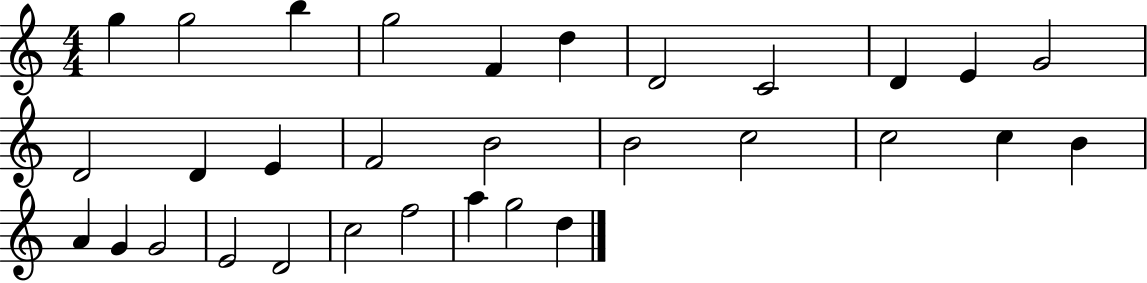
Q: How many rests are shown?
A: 0